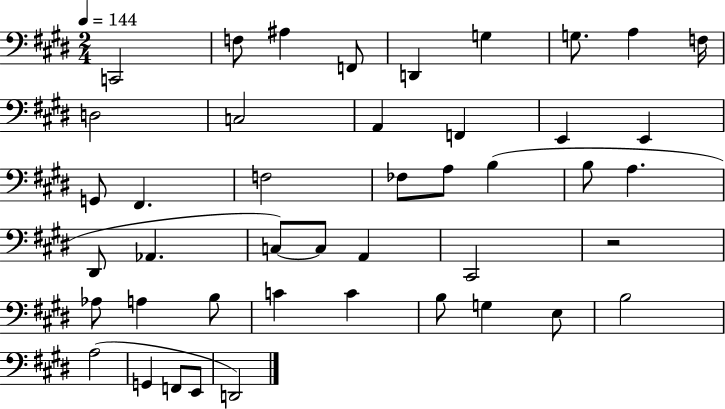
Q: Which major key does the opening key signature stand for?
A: E major